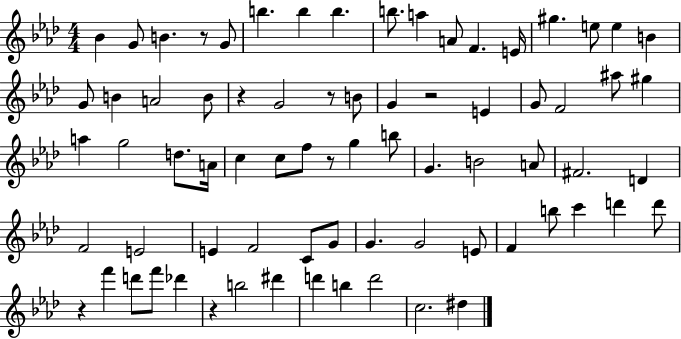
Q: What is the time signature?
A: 4/4